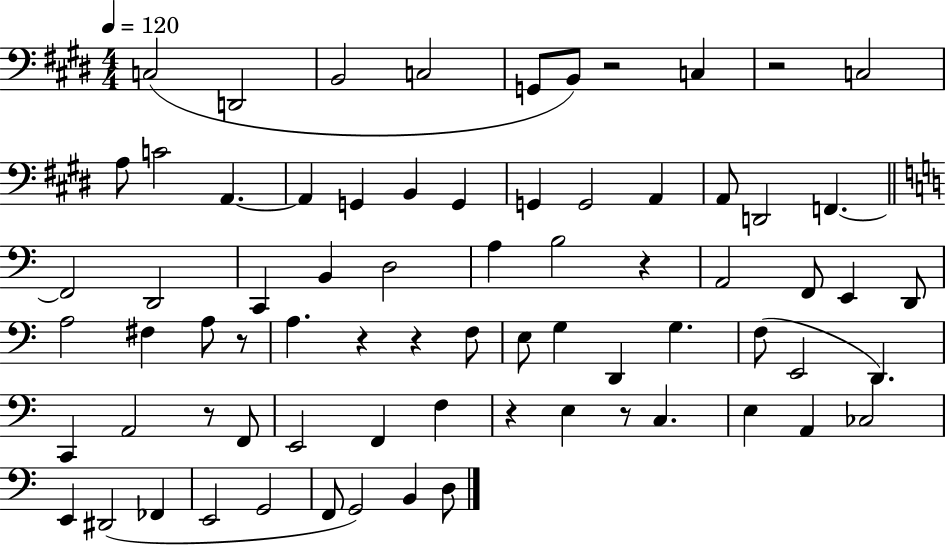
{
  \clef bass
  \numericTimeSignature
  \time 4/4
  \key e \major
  \tempo 4 = 120
  c2( d,2 | b,2 c2 | g,8 b,8) r2 c4 | r2 c2 | \break a8 c'2 a,4.~ | a,4 g,4 b,4 g,4 | g,4 g,2 a,4 | a,8 d,2 f,4.~ | \break \bar "||" \break \key a \minor f,2 d,2 | c,4 b,4 d2 | a4 b2 r4 | a,2 f,8 e,4 d,8 | \break a2 fis4 a8 r8 | a4. r4 r4 f8 | e8 g4 d,4 g4. | f8( e,2 d,4.) | \break c,4 a,2 r8 f,8 | e,2 f,4 f4 | r4 e4 r8 c4. | e4 a,4 ces2 | \break e,4 dis,2( fes,4 | e,2 g,2 | f,8 g,2) b,4 d8 | \bar "|."
}